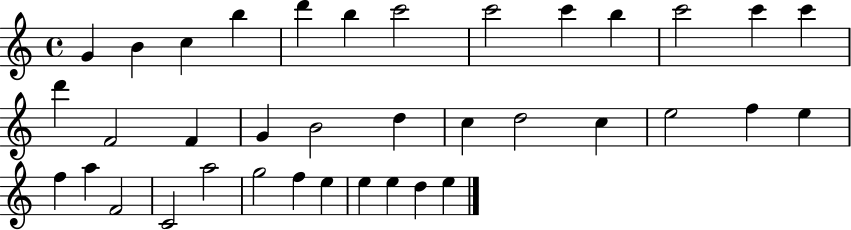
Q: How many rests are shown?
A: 0